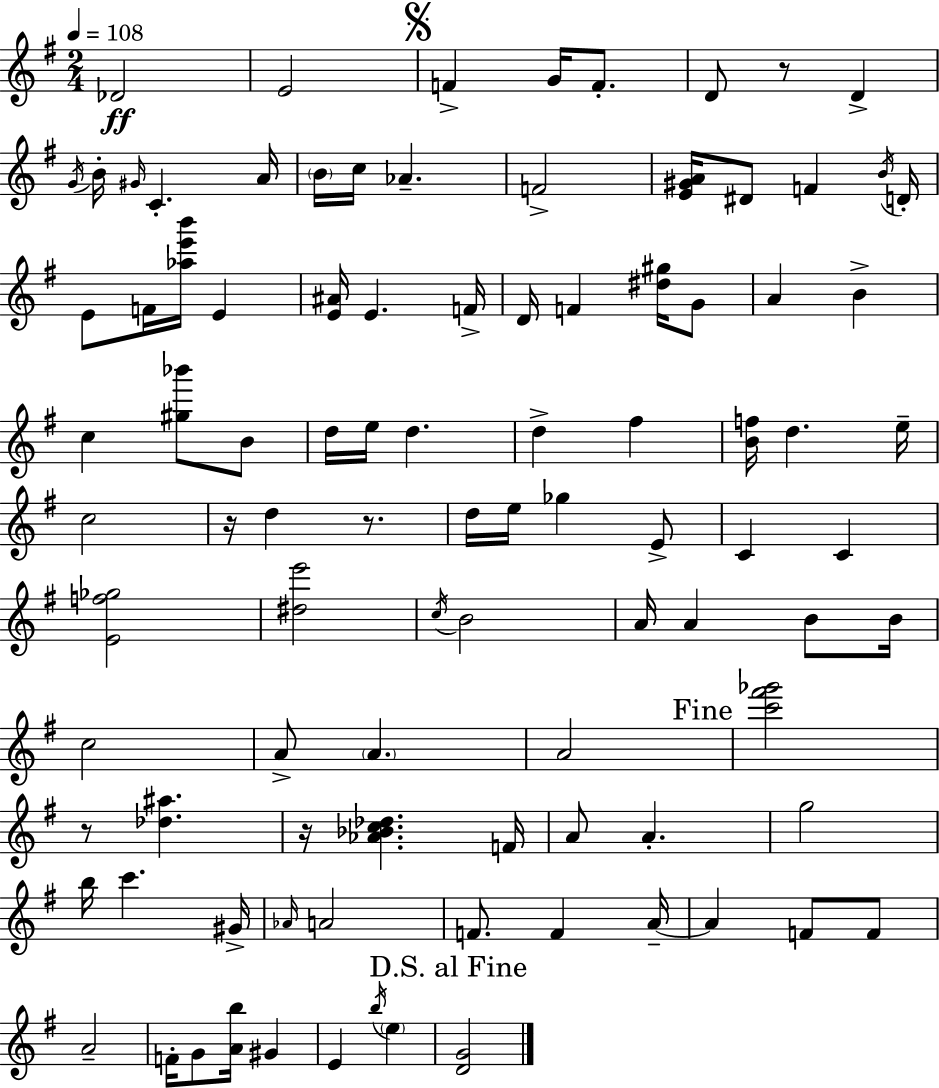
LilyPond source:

{
  \clef treble
  \numericTimeSignature
  \time 2/4
  \key g \major
  \tempo 4 = 108
  des'2\ff | e'2 | \mark \markup { \musicglyph "scripts.segno" } f'4-> g'16 f'8.-. | d'8 r8 d'4-> | \break \acciaccatura { g'16 } b'16-. \grace { gis'16 } c'4.-. a'16 | \parenthesize b'16 c''16 aes'4.-- | f'2-> | <e' gis' a'>16 dis'8 f'4 \acciaccatura { b'16 } d'16-. | \break e'8 f'16 <aes'' e''' b'''>16 e'4 | <e' ais'>16 e'4. f'16-> | d'16 f'4 <dis'' gis''>16 g'8 | a'4 b'4-> | \break c''4 <gis'' bes'''>8 b'8 | d''16 e''16 d''4. | d''4-> fis''4 | <b' f''>16 d''4. e''16-- | \break c''2 | r16 d''4 r8. | d''16 e''16 ges''4 e'8-> | c'4 c'4 | \break <e' f'' ges''>2 | <dis'' e'''>2 | \acciaccatura { c''16 } b'2 | a'16 a'4 b'8 b'16 | \break c''2 | a'8-> \parenthesize a'4. | a'2 | \once \override Score.RehearsalMark.break-visibility = #begin-of-line-invisible \once \override Score.RehearsalMark.self-alignment-X = #RIGHT \mark "Fine" <c''' fis''' ges'''>2 | \break r8 <des'' ais''>4. | r16 <aes' bes' c'' des''>4. f'16 | a'8 a'4.-. | g''2 | \break b''16 c'''4. gis'16-> | \grace { aes'16 } a'2 | f'8. f'4 a'16--~ | a'4 f'8 f'8 | \break a'2-- | f'16-. g'8 <a' b''>16 gis'4 | e'4 \acciaccatura { b''16 } \parenthesize e''4 | <d' g'>2 | \break \once \override Score.RehearsalMark.break-visibility = #begin-of-line-invisible \once \override Score.RehearsalMark.self-alignment-X = #RIGHT \mark "D.S. al Fine" \bar "|."
}